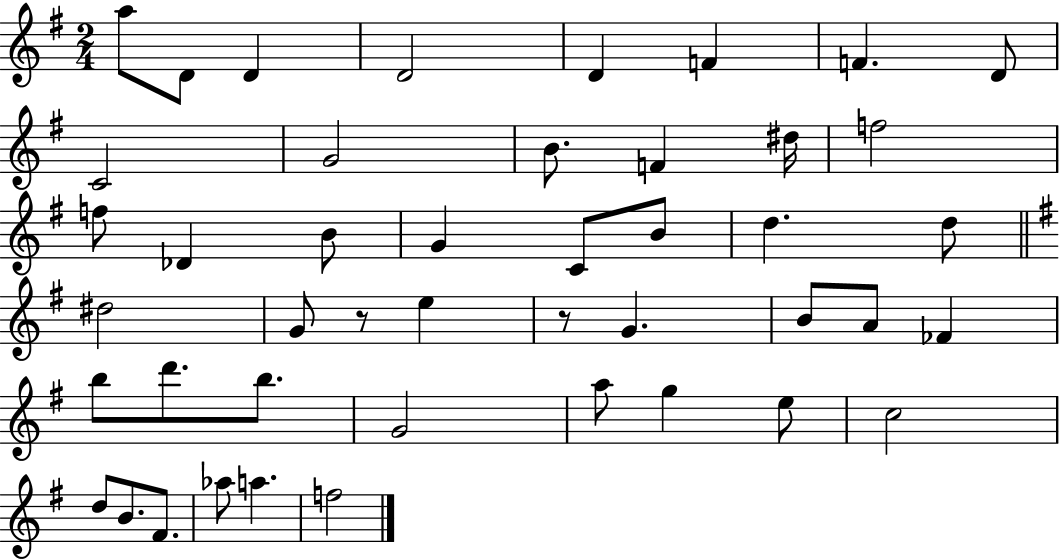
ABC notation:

X:1
T:
M:2/4
L:1/8
K:G
a D D2 | D4 | D2 =F2 | =F3 D |
C4 | G4 | B3/2 =F2 ^d/2 | =f4 |
=f _D2 B | G2 C B | d3 d ||
K:G
^d4 | G z e2 | z G3 | B A _F2 |
b d'3/2 b3/2 | G4 | a g2 e | c4 |
d B3/2 F3/2 | _a =a3 | =f4 |]